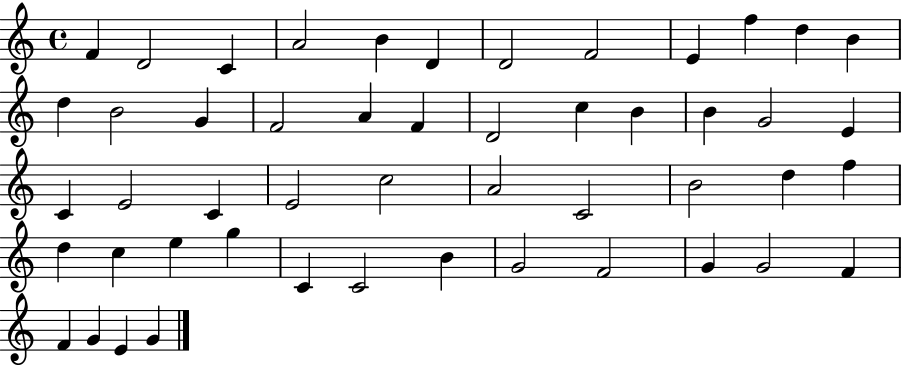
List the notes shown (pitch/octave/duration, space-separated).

F4/q D4/h C4/q A4/h B4/q D4/q D4/h F4/h E4/q F5/q D5/q B4/q D5/q B4/h G4/q F4/h A4/q F4/q D4/h C5/q B4/q B4/q G4/h E4/q C4/q E4/h C4/q E4/h C5/h A4/h C4/h B4/h D5/q F5/q D5/q C5/q E5/q G5/q C4/q C4/h B4/q G4/h F4/h G4/q G4/h F4/q F4/q G4/q E4/q G4/q